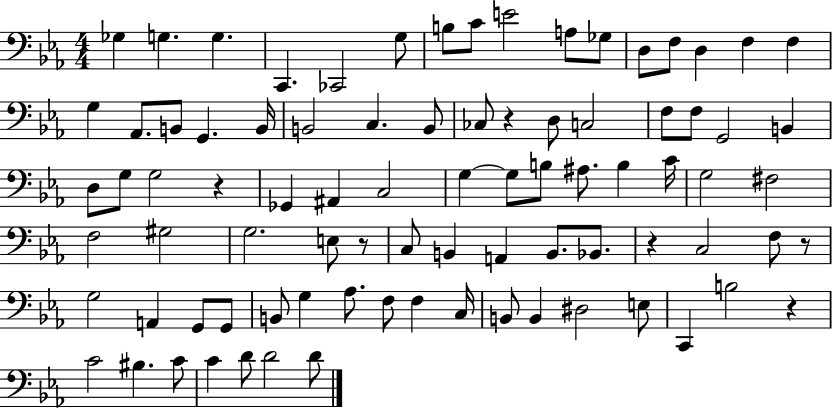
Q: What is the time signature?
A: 4/4